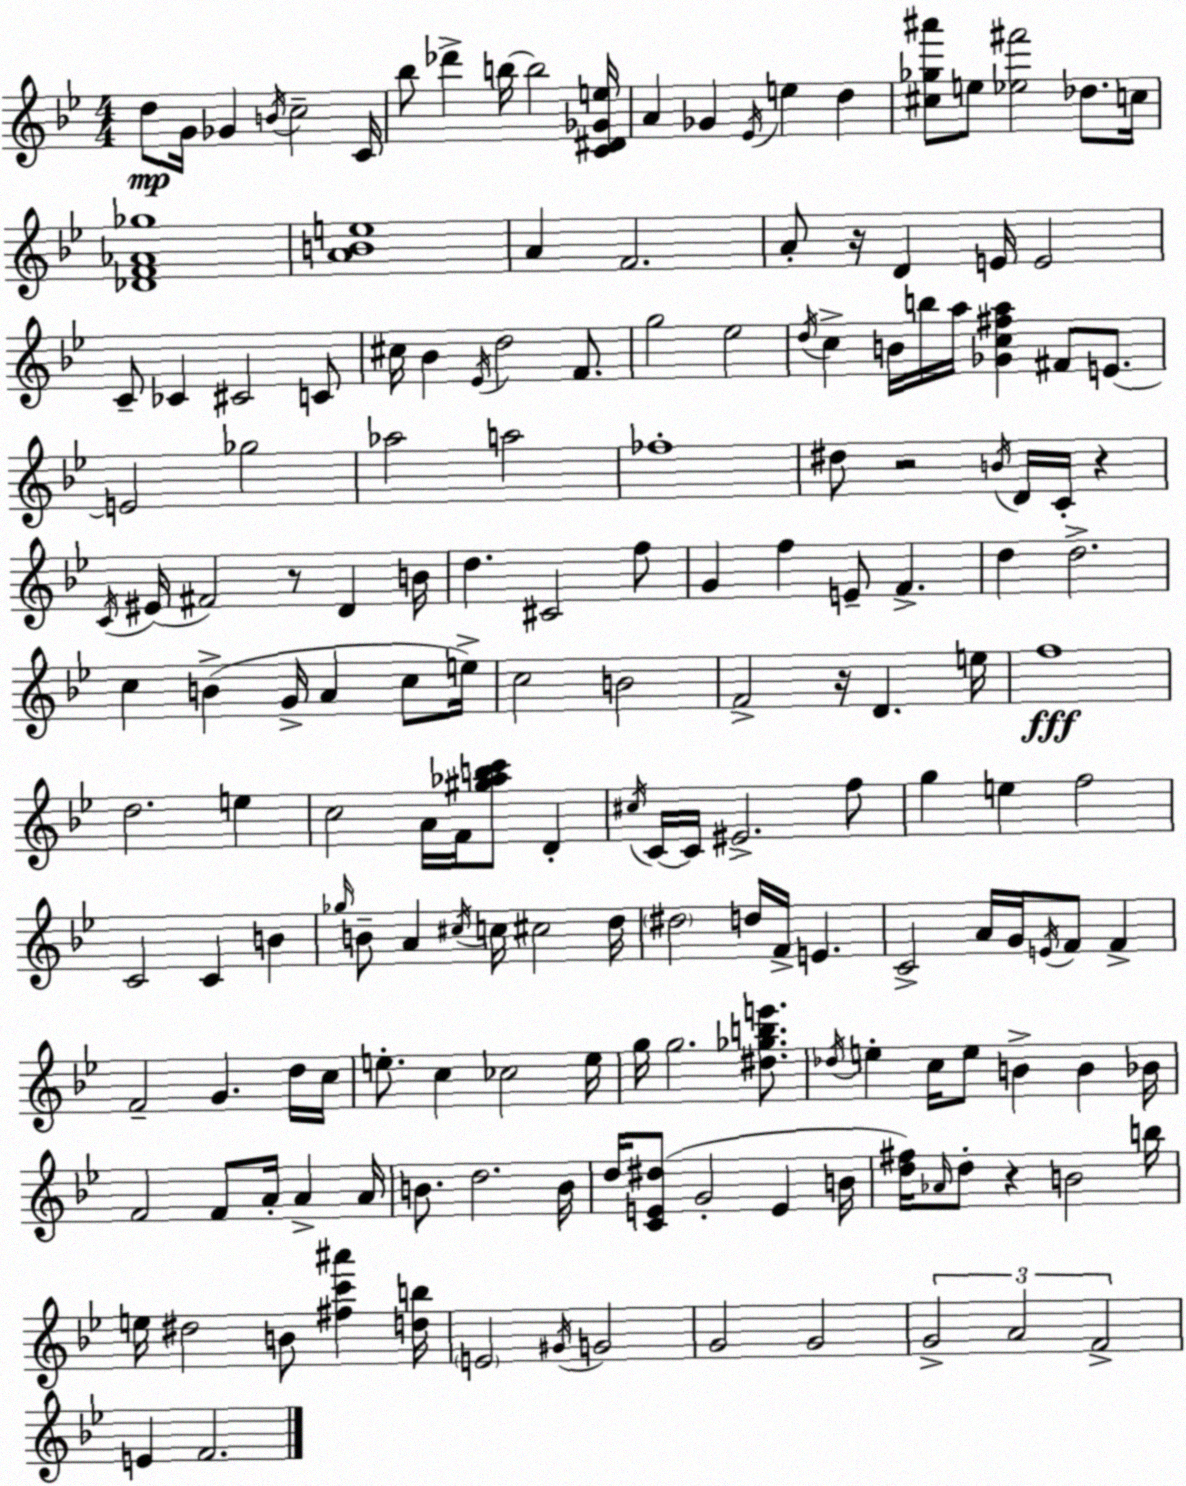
X:1
T:
M:4/4
L:1/8
K:Gm
!mp!d G/2 _G2 {/=B/2} !tenuto!c4 C/2 | b !accent!_d'2 =b/2- =b4 [C^D_G=e]/2 | A2 _G2 {/E/2} =e2 d2 | [^c_g^a'] =e [_e^f']4 _d3/2 =c/2 |
[_DF_A_g]8 | [A=B=e]8 | A2 F6 | .A z/2 D2 =E/2 =E4 |
!tenuto!C _C2 ^C4 =C | ^c/2 B2 {/E/2} d4 F3/2 | g4 e4 | {/d/2} !accent!c2 =B/2 =b/2 a/2 [_Gc^fa]2 ^F =E3/2- |
=E4 _g4 | _a4 =a4 | ._f8 | ^d z4 {/=B/2} =D/2 .C/2 z2 |
{/C/2} (^E/2 ^F4) z D2 =B/2 | d3 ^C4 f | G2 f2 !tenuto!=E !accent!F3 | d2 !accent!d6 |
c2 (!accent!=B2 !accent!G/2 A2 c !accent!=e/2) | c4 =B4 | !accent!F4 z/2 D3 =e/2 | !fff!f8 |
d6 =e2 | c4 A/2 F/2 [^g_a=bc'] .D2 | {/^c/2} =C/2- =C/2 !accent!^E6 f | g2 =e2 f4 |
C4 C2 =B2 | {_g/2} !tenuto!=B A2 {/^c/2} =c/2 ^c4 d/2 | ^d4 =d/2 !accent!F/2 =E3 | !accent!C4 A/2 G/2 {/=E/2} F !accent!F2 |
!tenuto!F4 G3 d/2 c/2 | .=e3/2 c2 _c4 =e/2 | g/2 g6 [^d_g=b=e']3/2 | {/_d/2} .=e2 c/2 =e !accent!=B2 =B2 _B/2 |
F4 F .A/2 !accent!A2 A/2 | =B3/2 d6 =B/2 | d/2 ([C=E^d] .G4 =E2 =B/2 | [d^f]/2) {_A/2} .d z2 =B4 =b/2 |
=e/2 ^d4 =B [^fc'^a']2 [=d=b]/2 | =E4 {/^G/2} =G4 | G4 G4 | (3!accent!G4 A4 !accent!F4 |
=E2 F6 |]